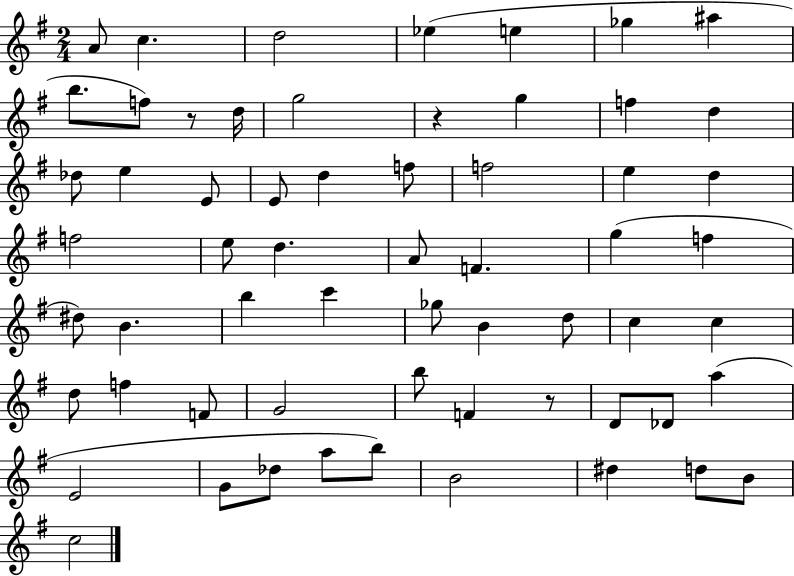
A4/e C5/q. D5/h Eb5/q E5/q Gb5/q A#5/q B5/e. F5/e R/e D5/s G5/h R/q G5/q F5/q D5/q Db5/e E5/q E4/e E4/e D5/q F5/e F5/h E5/q D5/q F5/h E5/e D5/q. A4/e F4/q. G5/q F5/q D#5/e B4/q. B5/q C6/q Gb5/e B4/q D5/e C5/q C5/q D5/e F5/q F4/e G4/h B5/e F4/q R/e D4/e Db4/e A5/q E4/h G4/e Db5/e A5/e B5/e B4/h D#5/q D5/e B4/e C5/h